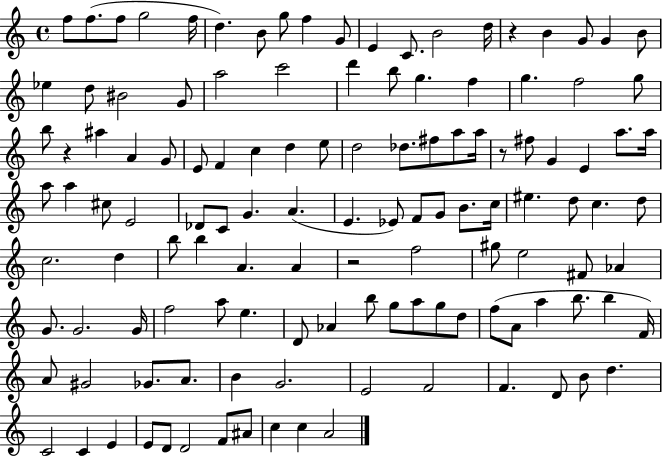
F5/e F5/e. F5/e G5/h F5/s D5/q. B4/e G5/e F5/q G4/e E4/q C4/e. B4/h D5/s R/q B4/q G4/e G4/q B4/e Eb5/q D5/e B#4/h G4/e A5/h C6/h D6/q B5/e G5/q. F5/q G5/q. F5/h G5/e B5/e R/q A#5/q A4/q G4/e E4/e F4/q C5/q D5/q E5/e D5/h Db5/e. F#5/e A5/e A5/s R/e F#5/e G4/q E4/q A5/e. A5/s A5/e A5/q C#5/e E4/h Db4/e C4/e G4/q. A4/q. E4/q. Eb4/e F4/e G4/e B4/e. C5/s E#5/q. D5/e C5/q. D5/e C5/h. D5/q B5/e B5/q A4/q. A4/q R/h F5/h G#5/e E5/h F#4/e Ab4/q G4/e. G4/h. G4/s F5/h A5/e E5/q. D4/e Ab4/q B5/e G5/e A5/e G5/e D5/e F5/e A4/e A5/q B5/e. B5/q F4/s A4/e G#4/h Gb4/e. A4/e. B4/q G4/h. E4/h F4/h F4/q. D4/e B4/e D5/q. C4/h C4/q E4/q E4/e D4/e D4/h F4/e A#4/e C5/q C5/q A4/h